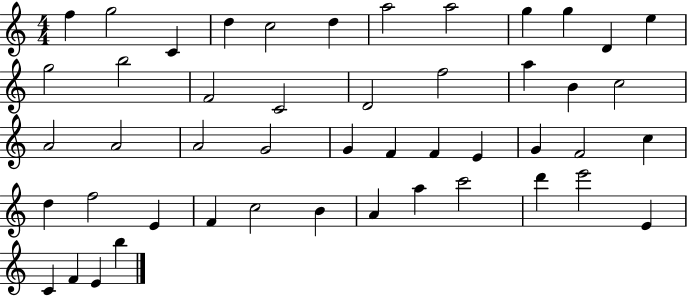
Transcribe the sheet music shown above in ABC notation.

X:1
T:
M:4/4
L:1/8
K:C
f2 g4 C2 | d2 c4 d2 | a4 a4 | g2 g2 D2 e2 |
g4 b4 | F4 C4 | D4 f4 | a2 B2 c4 |
A4 A4 | A4 G4 | G2 F2 F2 E2 | G2 F4 c2 |
d2 f4 E2 | F2 c4 B2 | A2 a2 c'4 | d'2 e'4 E2 |
C2 F2 E2 b2 |]